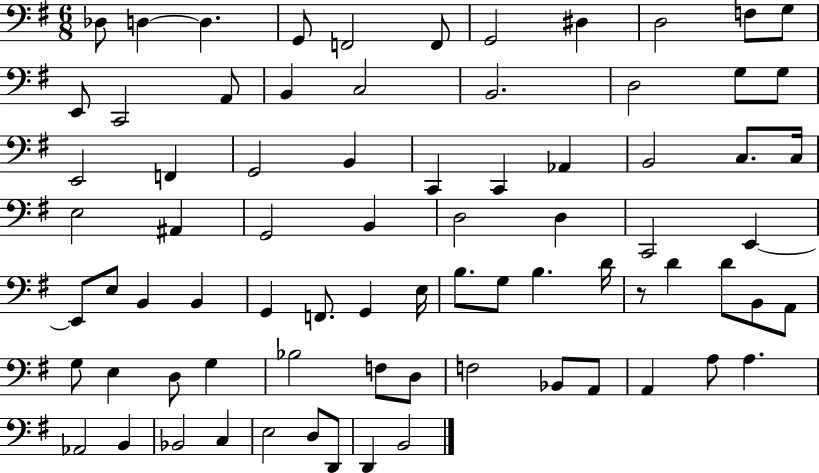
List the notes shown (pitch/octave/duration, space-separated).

Db3/e D3/q D3/q. G2/e F2/h F2/e G2/h D#3/q D3/h F3/e G3/e E2/e C2/h A2/e B2/q C3/h B2/h. D3/h G3/e G3/e E2/h F2/q G2/h B2/q C2/q C2/q Ab2/q B2/h C3/e. C3/s E3/h A#2/q G2/h B2/q D3/h D3/q C2/h E2/q E2/e E3/e B2/q B2/q G2/q F2/e. G2/q E3/s B3/e. G3/e B3/q. D4/s R/e D4/q D4/e B2/e A2/e G3/e E3/q D3/e G3/q Bb3/h F3/e D3/e F3/h Bb2/e A2/e A2/q A3/e A3/q. Ab2/h B2/q Bb2/h C3/q E3/h D3/e D2/e D2/q B2/h